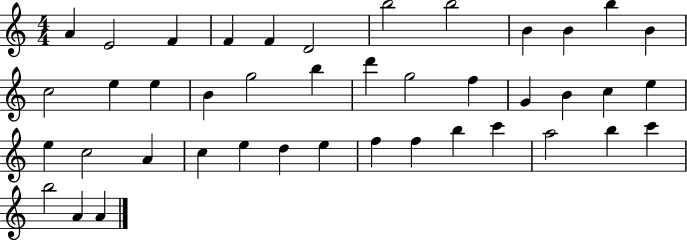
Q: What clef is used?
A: treble